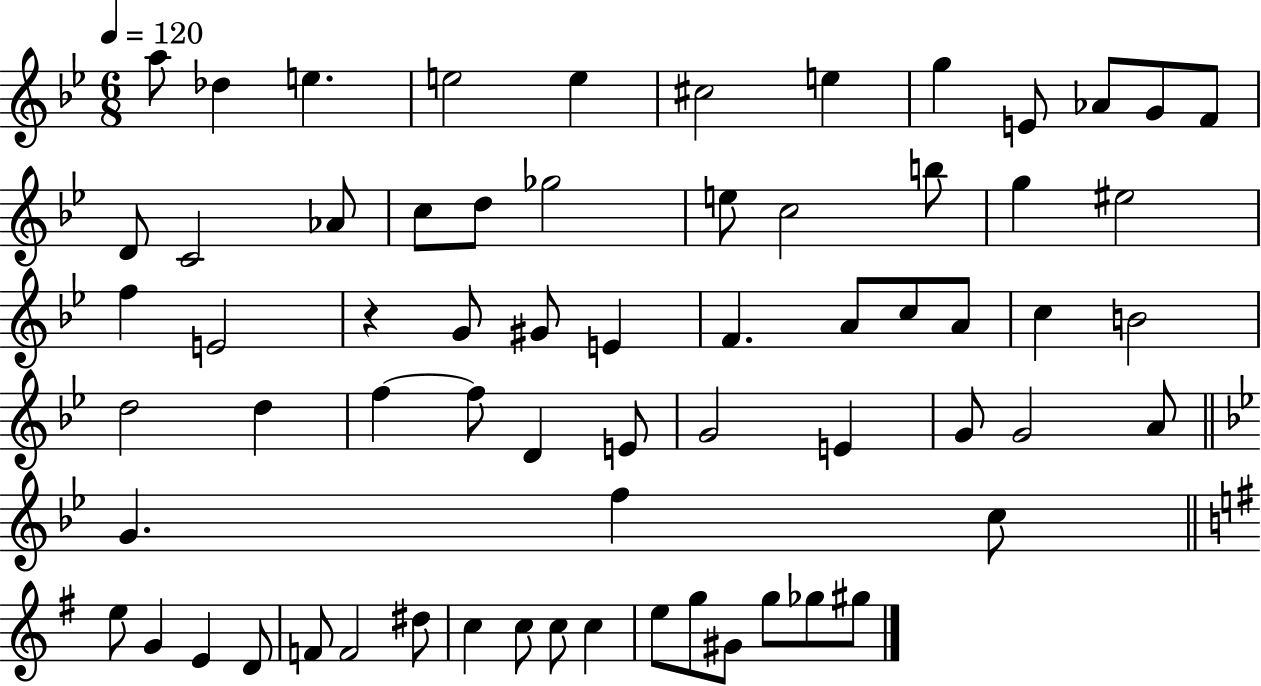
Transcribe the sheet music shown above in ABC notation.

X:1
T:
M:6/8
L:1/8
Q:1/4=120
K:Bb
a _d2 =e3 | =e4 =e2 | ^c4 =e2 | g2 =E _A G F |
D C4 _A | c d _g4 | =e c4 =b | g2 ^e4 |
f2 =E4 | z2 G ^G =E2 | F3 A c A | c2 =B4 |
d4 d2 | f2- f D2 =E | G4 =E2 | G G4 A ||
K:Bb
G3 f2 c ||
K:G
e G2 E2 D | =F =F4 ^d | c2 c c c2 | e g ^G =g _g ^g |]